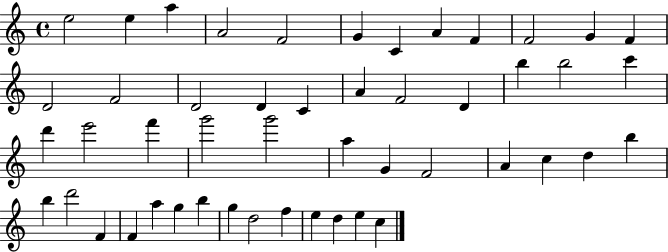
{
  \clef treble
  \time 4/4
  \defaultTimeSignature
  \key c \major
  e''2 e''4 a''4 | a'2 f'2 | g'4 c'4 a'4 f'4 | f'2 g'4 f'4 | \break d'2 f'2 | d'2 d'4 c'4 | a'4 f'2 d'4 | b''4 b''2 c'''4 | \break d'''4 e'''2 f'''4 | g'''2 g'''2 | a''4 g'4 f'2 | a'4 c''4 d''4 b''4 | \break b''4 d'''2 f'4 | f'4 a''4 g''4 b''4 | g''4 d''2 f''4 | e''4 d''4 e''4 c''4 | \break \bar "|."
}